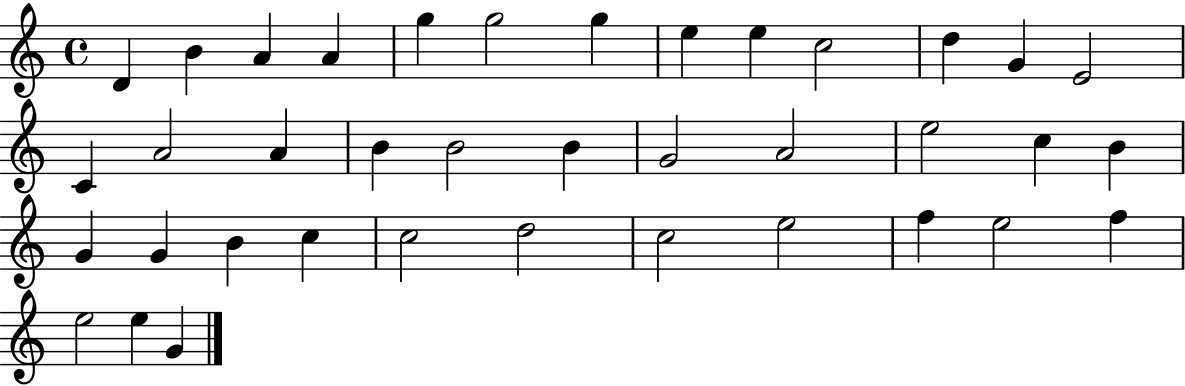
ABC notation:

X:1
T:
M:C
L:1/8
K:C
D2 B2 A2 A2 | g2 g4 g2 | e2 e2 c4 | d2 G2 E4 |
C2 A4 A2 | B2 B4 B2 | G4 A4 | e4 c2 B2 |
G2 G2 B2 c2 | c4 d4 | c4 e4 | f2 e4 f2 |
e4 e2 G2 |]